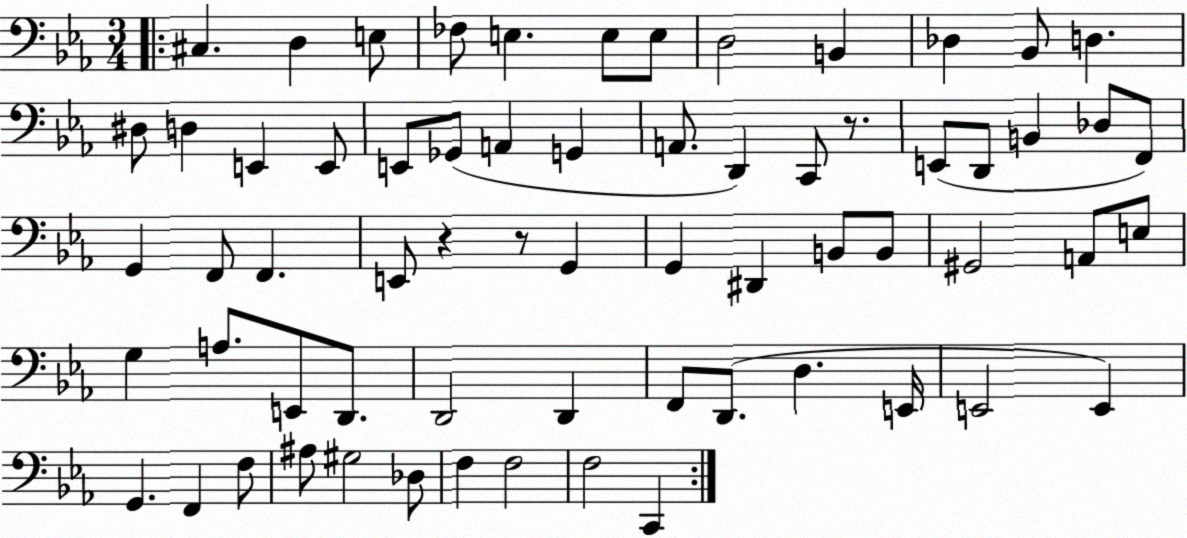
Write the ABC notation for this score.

X:1
T:
M:3/4
L:1/8
K:Eb clef=bass
|: ^C,3 D,2 =E, | _F, =E,3 =E, =E, | D,4 =B,,2 | _D,2 B,, =D,3 |
^D, =D,2 =E,,2 =E,, | =E,, (_G,, =A,,2 =G,,2 | =A,,3/2 D,,2) C,, z3/2 | (=E,, D,, =B,,2 _D, F,,) |
G,,2 F,, F,,3 | =E,, z2 z G,,2 | G,,2 ^D,,2 =B,, =B,, | ^G,,4 =A,, =E, |
G,2 =A,3/2 =E,, D,,3/2 | D,,4 D,,2 | F,, (D,,3/2 D,3 =E,,/2 | =E,,4 =E,,2) |
G,,3 F,,2 F, | ^A, ^G,4 _D, | F,2 F,4 | F,4 C,,2 :|